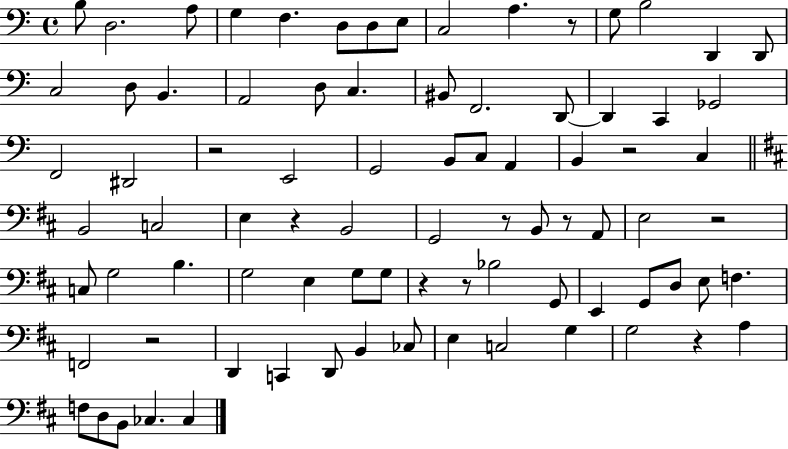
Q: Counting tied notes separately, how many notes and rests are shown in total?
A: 84